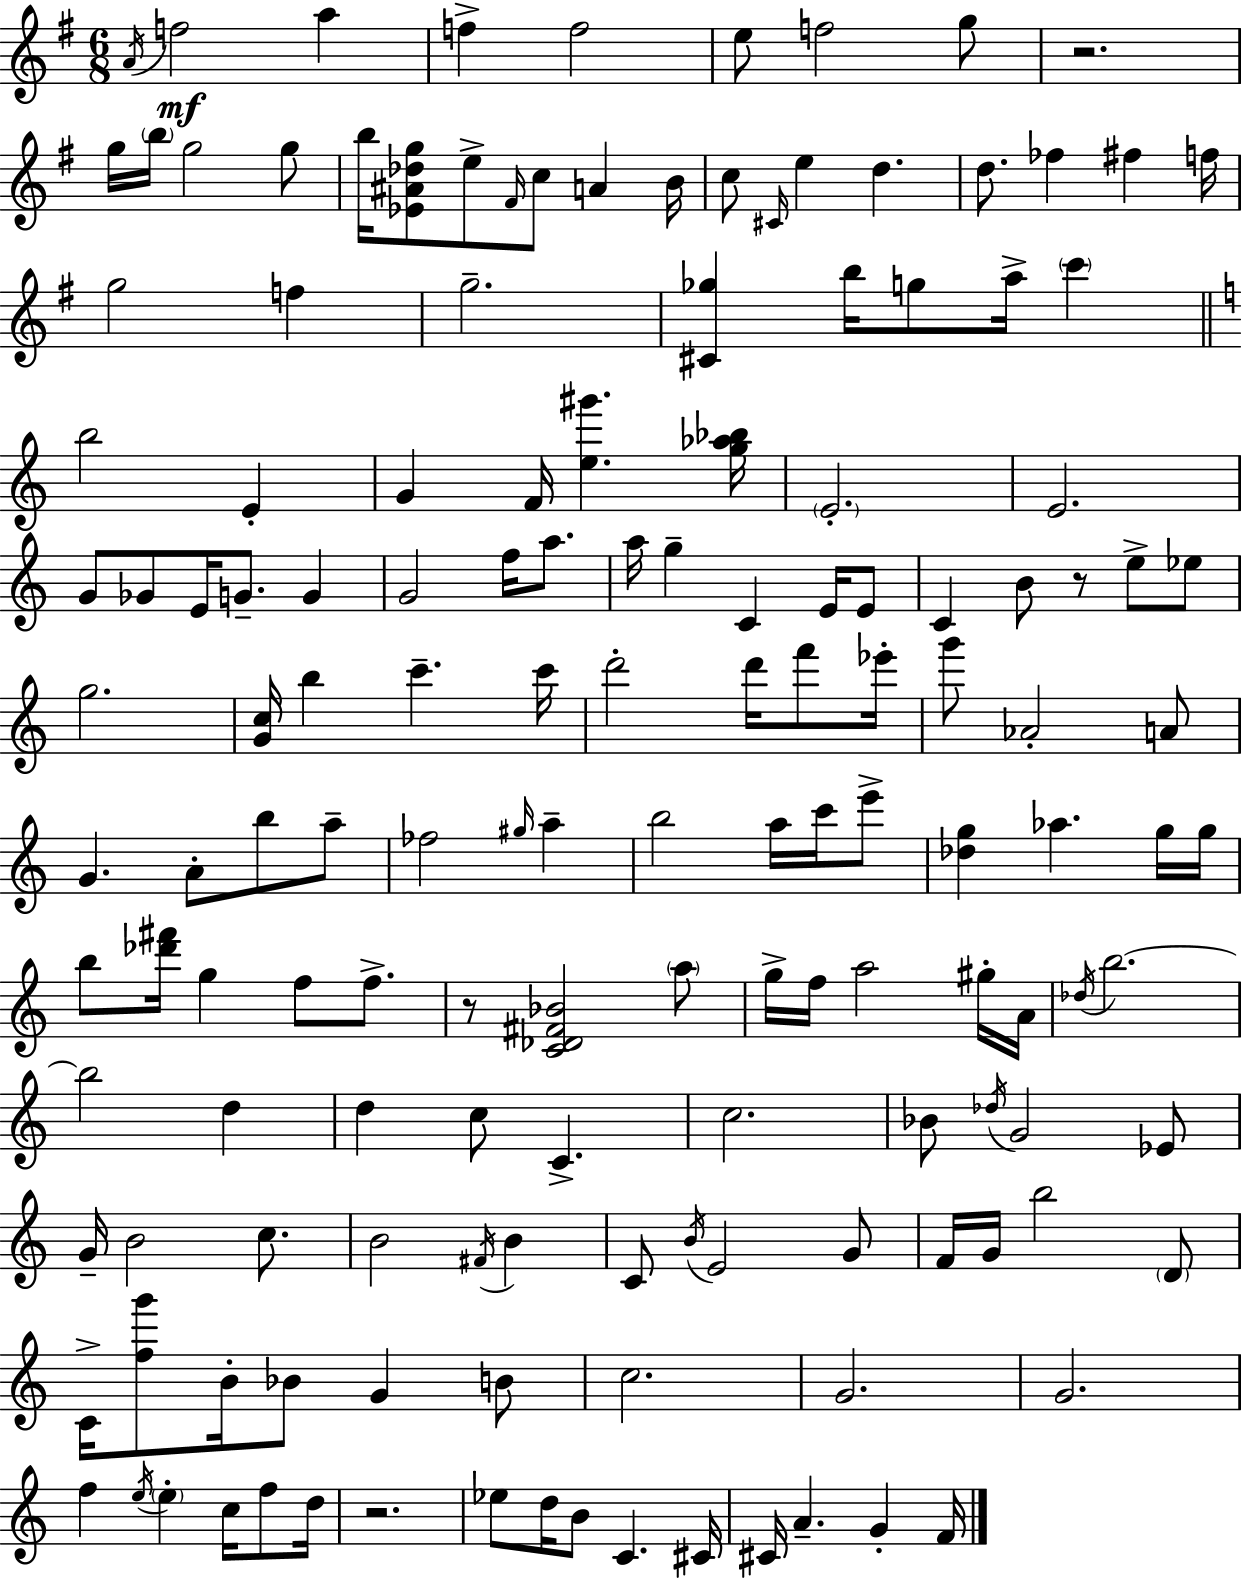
{
  \clef treble
  \numericTimeSignature
  \time 6/8
  \key e \minor
  \acciaccatura { a'16 }\mf f''2 a''4 | f''4-> f''2 | e''8 f''2 g''8 | r2. | \break g''16 \parenthesize b''16 g''2 g''8 | b''16 <ees' ais' des'' g''>8 e''8-> \grace { fis'16 } c''8 a'4 b'16 | c''8 \grace { cis'16 } e''4 d''4. | d''8. fes''4 fis''4 f''16 | \break g''2 f''4 | g''2.-- | <cis' ges''>4 b''16 g''8 a''16-> \parenthesize c'''4 | \bar "||" \break \key a \minor b''2 e'4-. | g'4 f'16 <e'' gis'''>4. <g'' aes'' bes''>16 | \parenthesize e'2.-. | e'2. | \break g'8 ges'8 e'16 g'8.-- g'4 | g'2 f''16 a''8. | a''16 g''4-- c'4 e'16 e'8 | c'4 b'8 r8 e''8-> ees''8 | \break g''2. | <g' c''>16 b''4 c'''4.-- c'''16 | d'''2-. d'''16 f'''8 ees'''16-. | g'''8 aes'2-. a'8 | \break g'4. a'8-. b''8 a''8-- | fes''2 \grace { gis''16 } a''4-- | b''2 a''16 c'''16 e'''8-> | <des'' g''>4 aes''4. g''16 g''16 | \break b''8 <des''' fis'''>16 g''4 f''8 f''8.-> | r8 <c' des' fis' bes'>2 \parenthesize a''8 | g''16-> f''16 a''2 gis''16-. a'16 | \acciaccatura { des''16 } b''2.~ | \break b''2 d''4 | d''4 c''8 c'4.-> | c''2. | bes'8 \acciaccatura { des''16 } g'2 ees'8 | \break g'16-- b'2 c''8. | b'2 \acciaccatura { fis'16 } b'4 | c'8 \acciaccatura { b'16 } e'2 g'8 | f'16 g'16 b''2 \parenthesize d'8 | \break c'16-> <f'' g'''>8 b'16-. bes'8 g'4 b'8 | c''2. | g'2. | g'2. | \break f''4 \acciaccatura { e''16 } \parenthesize e''4-. c''16 f''8 d''16 | r2. | ees''8 d''16 b'8 c'4. cis'16 | cis'16 a'4.-- g'4-. f'16 | \break \bar "|."
}